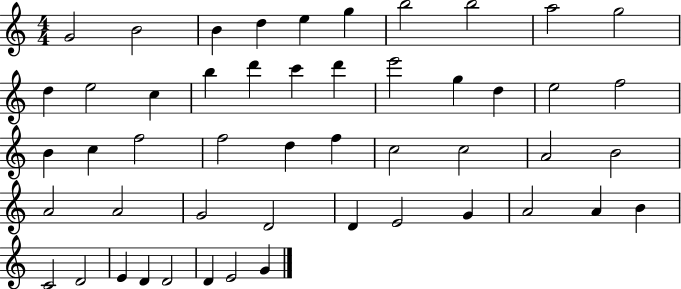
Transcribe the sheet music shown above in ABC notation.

X:1
T:
M:4/4
L:1/8
K:C
G4 B4 | B2 d2 e2 g2 | b4 b4 | a4 g4 |
d2 e4 c2 | b2 d'2 c'2 d'2 | e'4 g2 d2 | e4 f4 |
B2 c2 f4 | f4 d2 f2 | c4 c4 | A4 B4 |
A4 A4 | G4 D4 | D2 E4 G2 | A4 A2 B2 |
C4 D4 | E2 D2 D4 | D2 E4 G2 |]